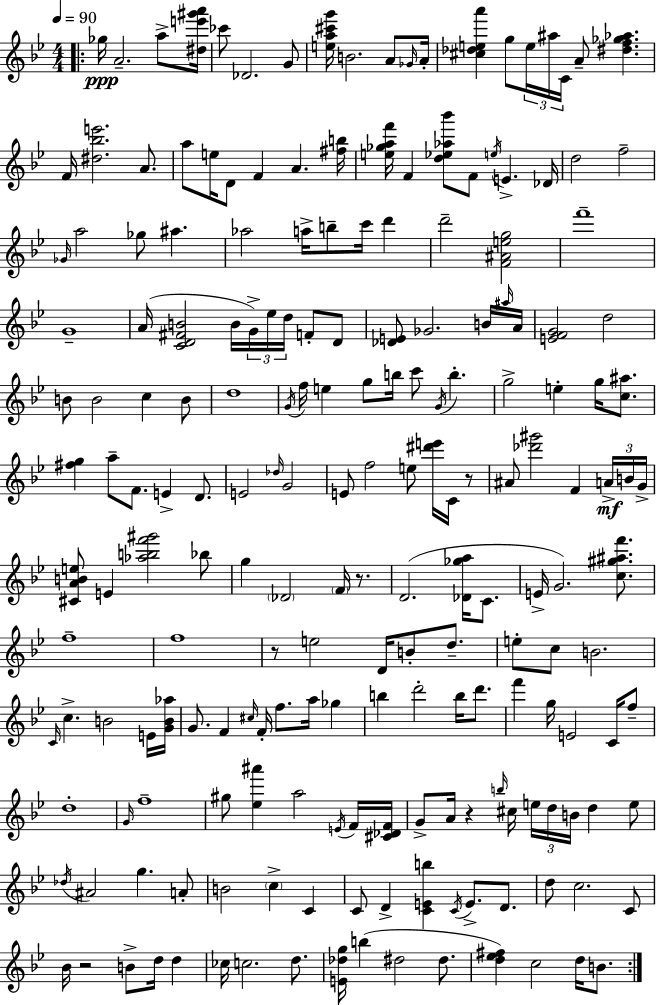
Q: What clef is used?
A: treble